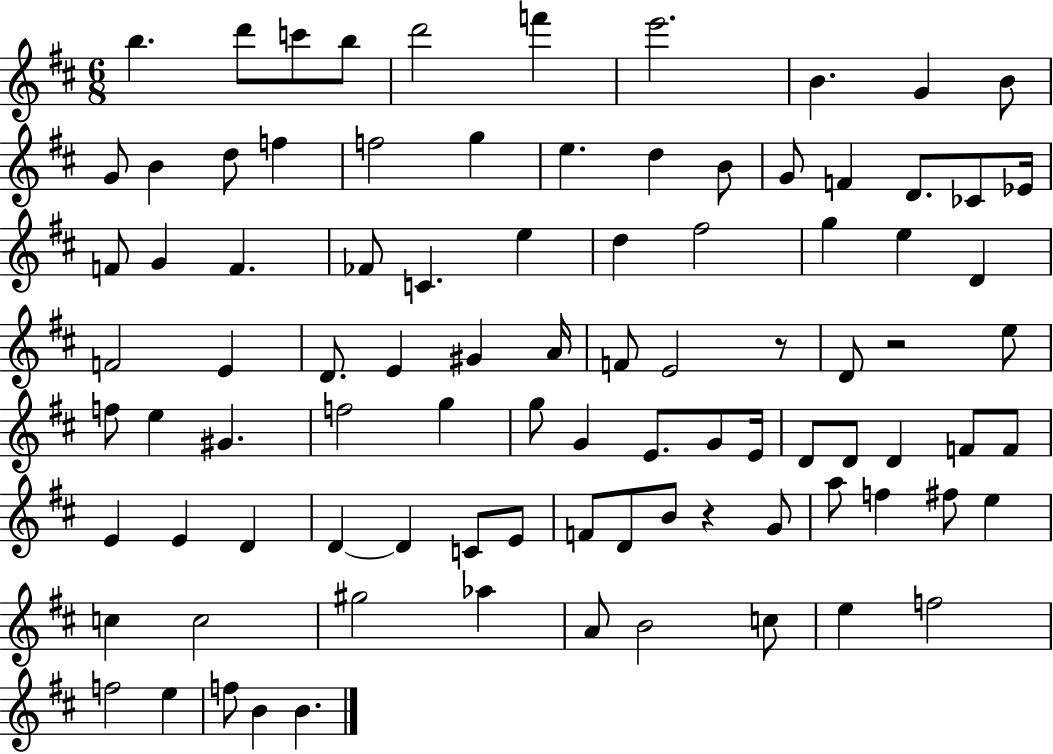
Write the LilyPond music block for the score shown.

{
  \clef treble
  \numericTimeSignature
  \time 6/8
  \key d \major
  b''4. d'''8 c'''8 b''8 | d'''2 f'''4 | e'''2. | b'4. g'4 b'8 | \break g'8 b'4 d''8 f''4 | f''2 g''4 | e''4. d''4 b'8 | g'8 f'4 d'8. ces'8 ees'16 | \break f'8 g'4 f'4. | fes'8 c'4. e''4 | d''4 fis''2 | g''4 e''4 d'4 | \break f'2 e'4 | d'8. e'4 gis'4 a'16 | f'8 e'2 r8 | d'8 r2 e''8 | \break f''8 e''4 gis'4. | f''2 g''4 | g''8 g'4 e'8. g'8 e'16 | d'8 d'8 d'4 f'8 f'8 | \break e'4 e'4 d'4 | d'4~ d'4 c'8 e'8 | f'8 d'8 b'8 r4 g'8 | a''8 f''4 fis''8 e''4 | \break c''4 c''2 | gis''2 aes''4 | a'8 b'2 c''8 | e''4 f''2 | \break f''2 e''4 | f''8 b'4 b'4. | \bar "|."
}